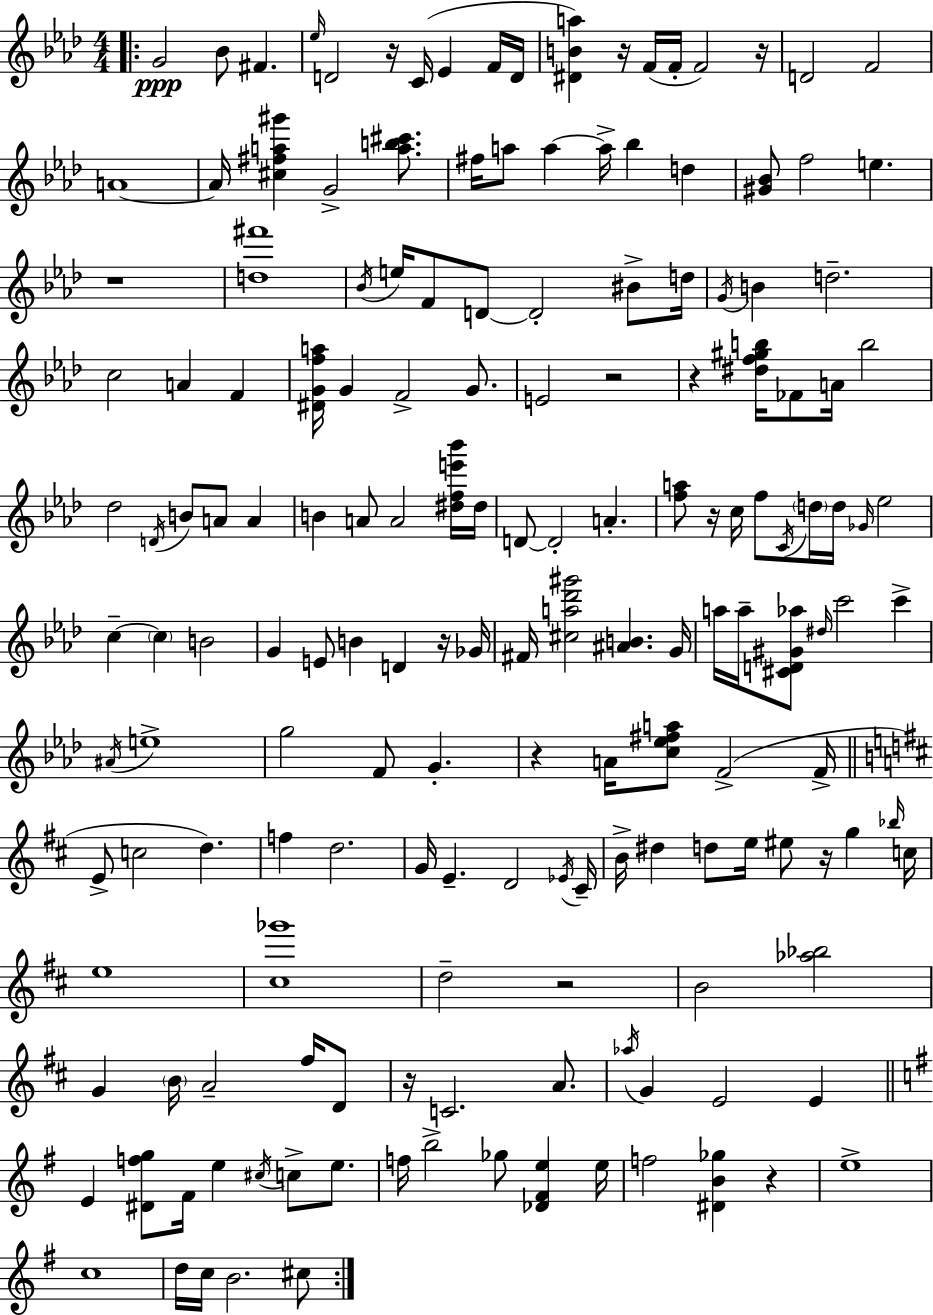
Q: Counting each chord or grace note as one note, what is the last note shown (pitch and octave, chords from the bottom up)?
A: C#5